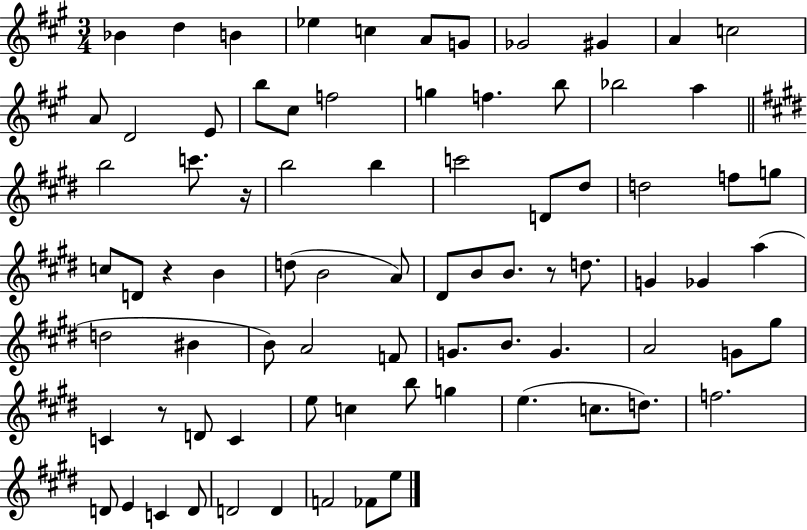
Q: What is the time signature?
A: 3/4